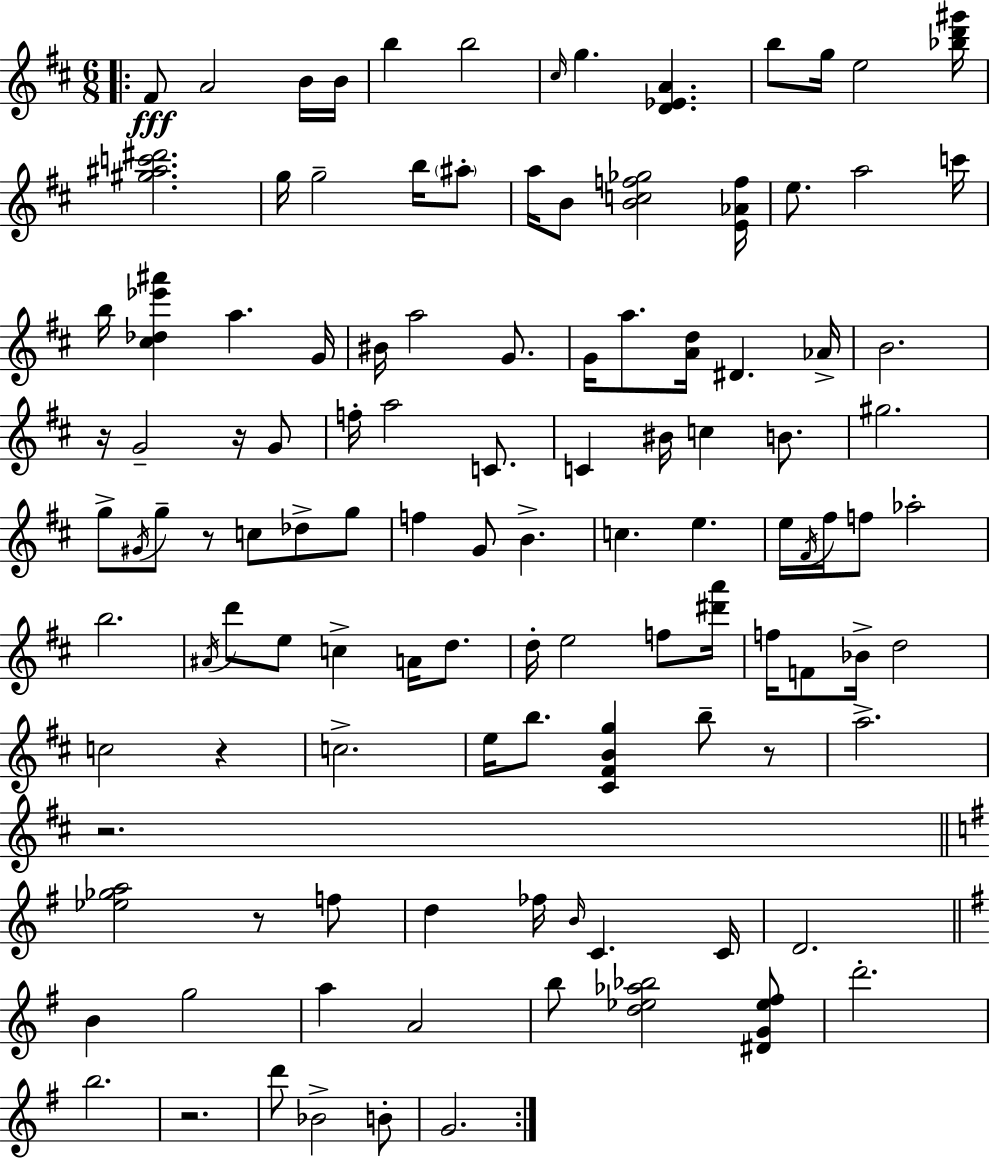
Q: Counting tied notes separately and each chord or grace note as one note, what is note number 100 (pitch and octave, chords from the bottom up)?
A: [D5,Eb5,Ab5,Bb5]